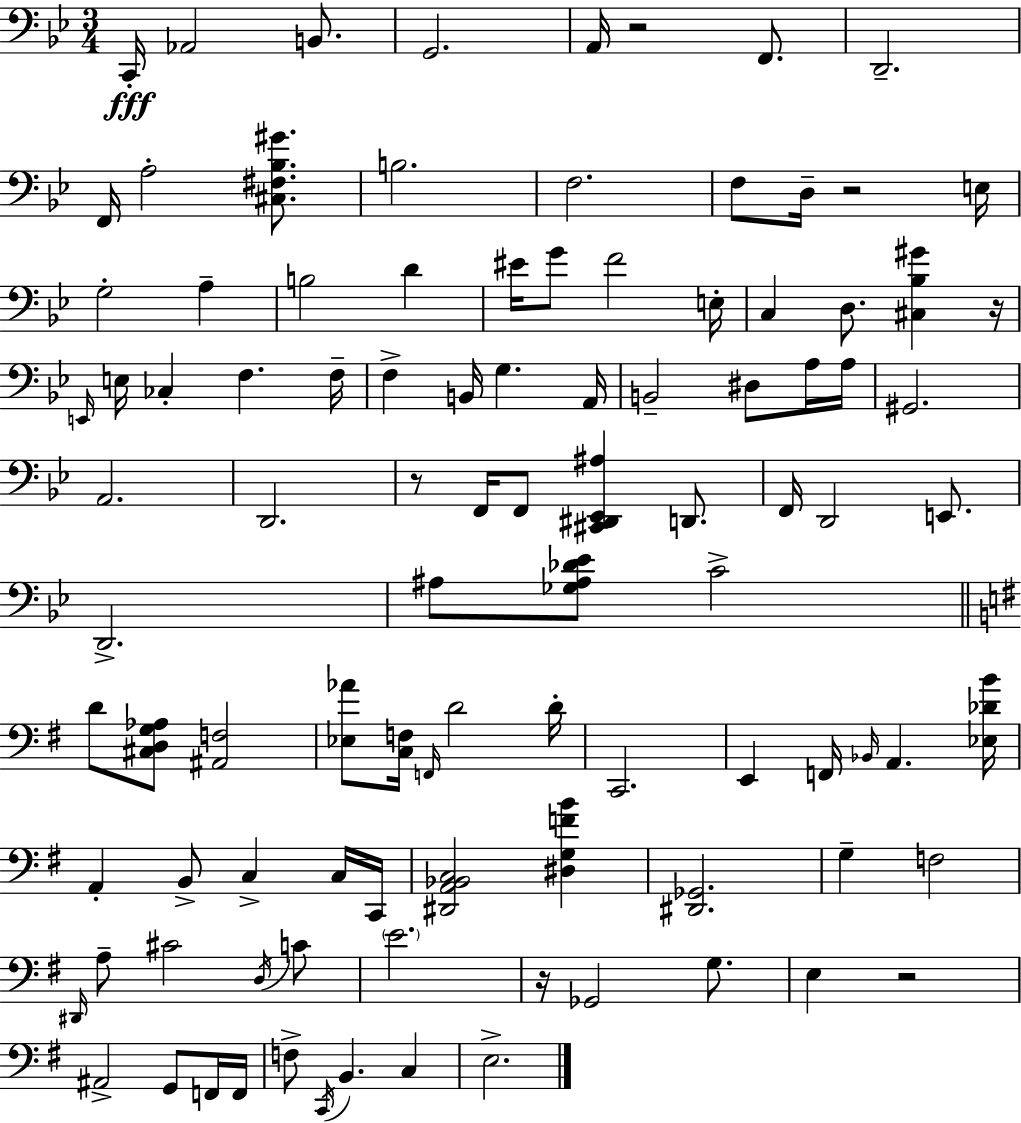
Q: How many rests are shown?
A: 6